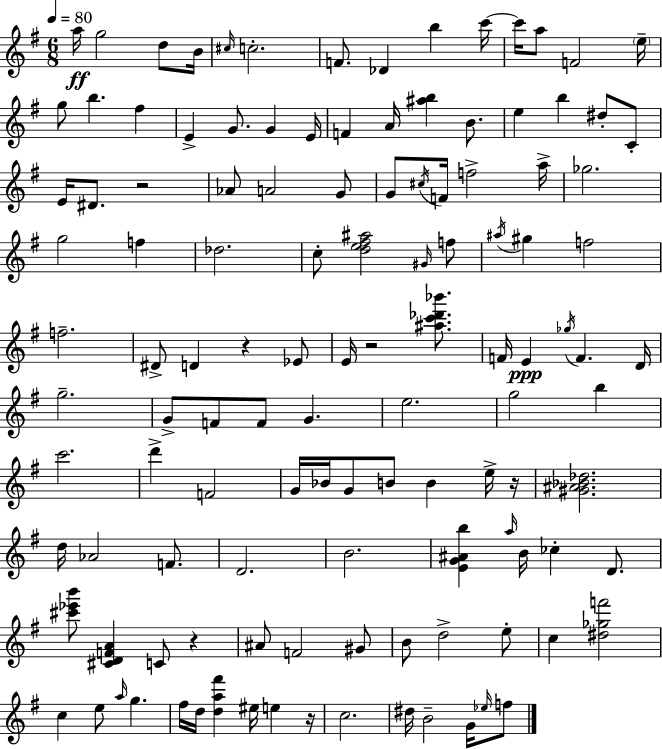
A5/s G5/h D5/e B4/s {C#5/s} C5/h. F4/e. Db4/q B5/q C6/s C6/s A5/e F4/h E5/s G5/e B5/q. F#5/q E4/q G4/e. G4/q E4/s F4/q A4/s [A#5,B5]/q B4/e. E5/q B5/q D#5/e C4/e E4/s D#4/e. R/h Ab4/e A4/h G4/e G4/e {C#5/s} F4/s F5/h A5/s Gb5/h. G5/h F5/q Db5/h. C5/e [D5,E5,F#5,A#5]/h {G#4/s} F5/e {A#5/s} G#5/q F5/h F5/h. D#4/e D4/q R/q Eb4/e E4/s R/h [A#5,C6,Db6,Bb6]/e. F4/s E4/q {Gb5/s} F4/q. D4/s G5/h. G4/e F4/e F4/e G4/q. E5/h. G5/h B5/q C6/h. D6/q F4/h G4/s Bb4/s G4/e B4/e B4/q E5/s R/s [G#4,A#4,Bb4,Db5]/h. D5/s Ab4/h F4/e. D4/h. B4/h. [E4,G4,A#4,B5]/q {A5/s} B4/s Cb5/q D4/e. [C#6,Eb6,B6]/e [C#4,D4,F4,A4]/q C4/e R/q A#4/e F4/h G#4/e B4/e D5/h E5/e C5/q [D#5,Gb5,F6]/h C5/q E5/e {A5/s} G5/q. F#5/s D5/s [D5,A5,F#6]/q E#5/s E5/q R/s C5/h. D#5/s B4/h G4/s {Eb5/s} F5/e